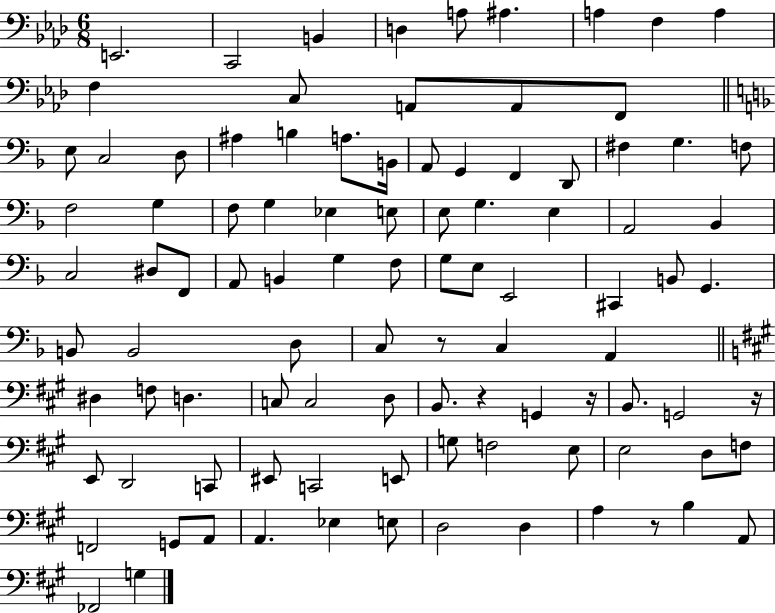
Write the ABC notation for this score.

X:1
T:
M:6/8
L:1/8
K:Ab clef=bass
=E,,6 | C,,4 =B,,2 | =D,2 =A, ^A,3 | =A,2 F,2 =A,2 |
F,2 C, =A,, =A,, F,, ||
K:Dm clef=bass
E, C,4 D, | ^A,2 =B,2 =A,3/2 =B,,/2 | A,, G,,2 F,,2 D,, | ^F,2 G,3 =F, |
F,4 G,2 | F, G,2 _E,2 =E, | E, G,3 E,2 | A,,4 B,,2 |
C,4 ^D, F,, | A,, =B,,2 G,2 F, | G, E, E,,4 | ^C,,2 =B,, G,,3 |
=B,, =B,,4 D, | C, z C,2 A,,2 ||
K:A clef=bass
^D,2 =F, =D,3 | =C, =C,4 D, | B,,3/2 z2 =G,,2 z/2 | B,,3/2 =G,,4 z/2 |
E,, D,,4 =C,, | ^E,, =C,,4 =E,, | =G, =F,4 E, | E,4 D, =F, |
=F,,4 =G,, A,, | A,,3 _E,2 =E, | D,4 D,2 | A,2 z B,2 A,, |
_F,,4 =G,2 |]